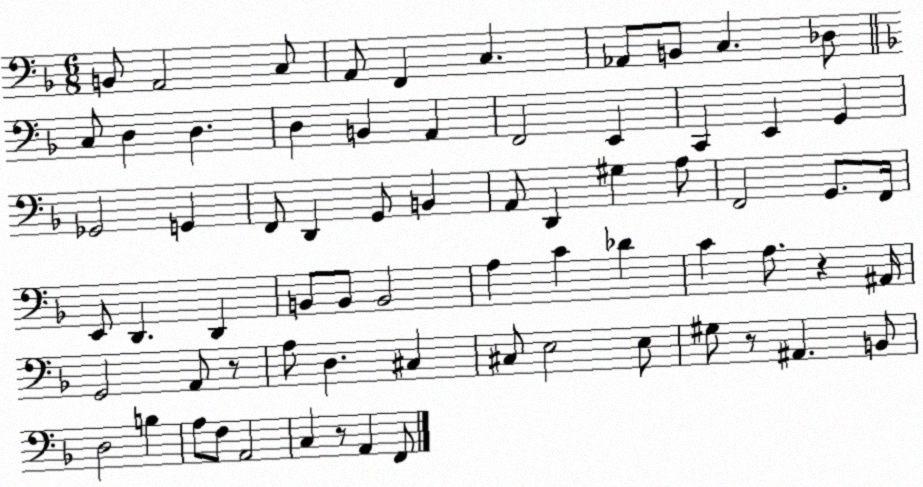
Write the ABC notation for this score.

X:1
T:
M:6/8
L:1/8
K:F clef=bass
=B,, A,,4 C, | A,, F,,2 C,3 | _A,, =B,, C,3 _D, ||
K:F clef=bass
C, D,2 D,3 | D,2 =B,,2 A,,2 | F,,4 E,,2 | C,,2 E,,2 G,,2 |
_G,,4 =G,,2 | F,, D,,2 G,, =B,,2 | A,, D,,2 ^G,2 A, | F,,4 G,,3/2 F,,/2 |
E,, D,,3 D,,2 | =B,, =B,, =B,,4 | A,2 C2 _D2 | C2 A,3/2 z2 ^A,,/2 |
G,,4 A,, z | A, D,3 ^C,2 | ^C, E,4 E, | ^G, z ^A,,3 =B,, |
D,4 =B,2 | A, F, A,,4 | C,2 z A,,2 F,, |]